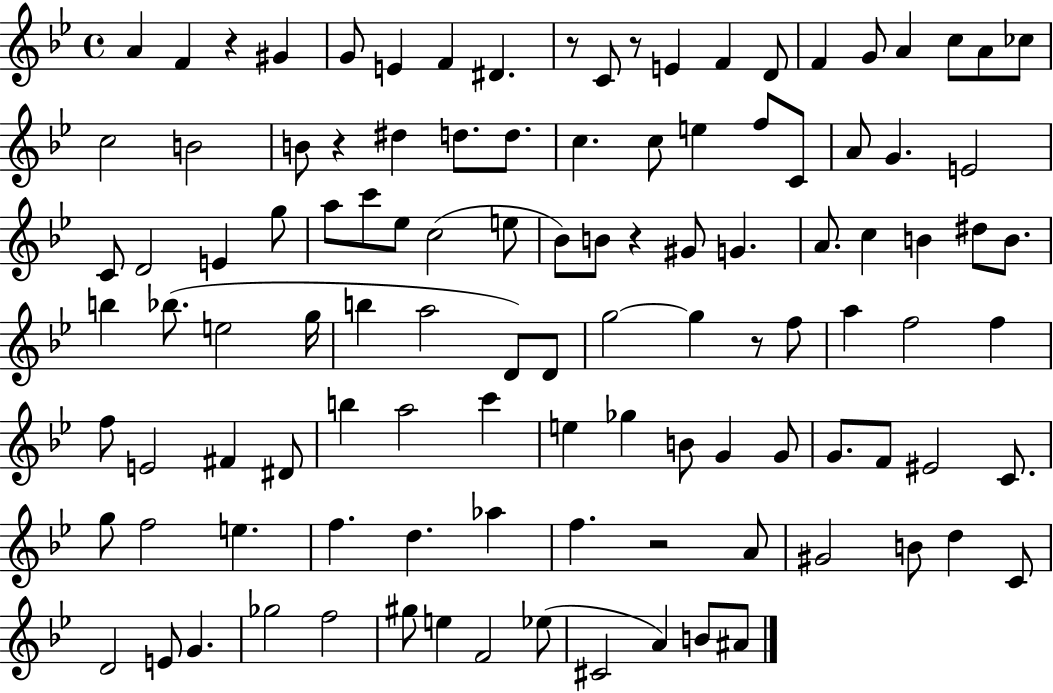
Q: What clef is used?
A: treble